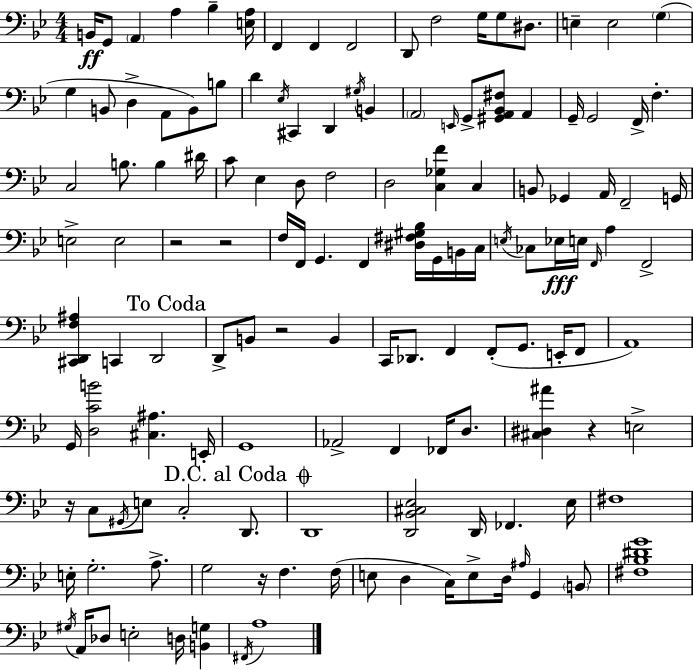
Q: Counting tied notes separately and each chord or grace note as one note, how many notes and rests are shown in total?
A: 136